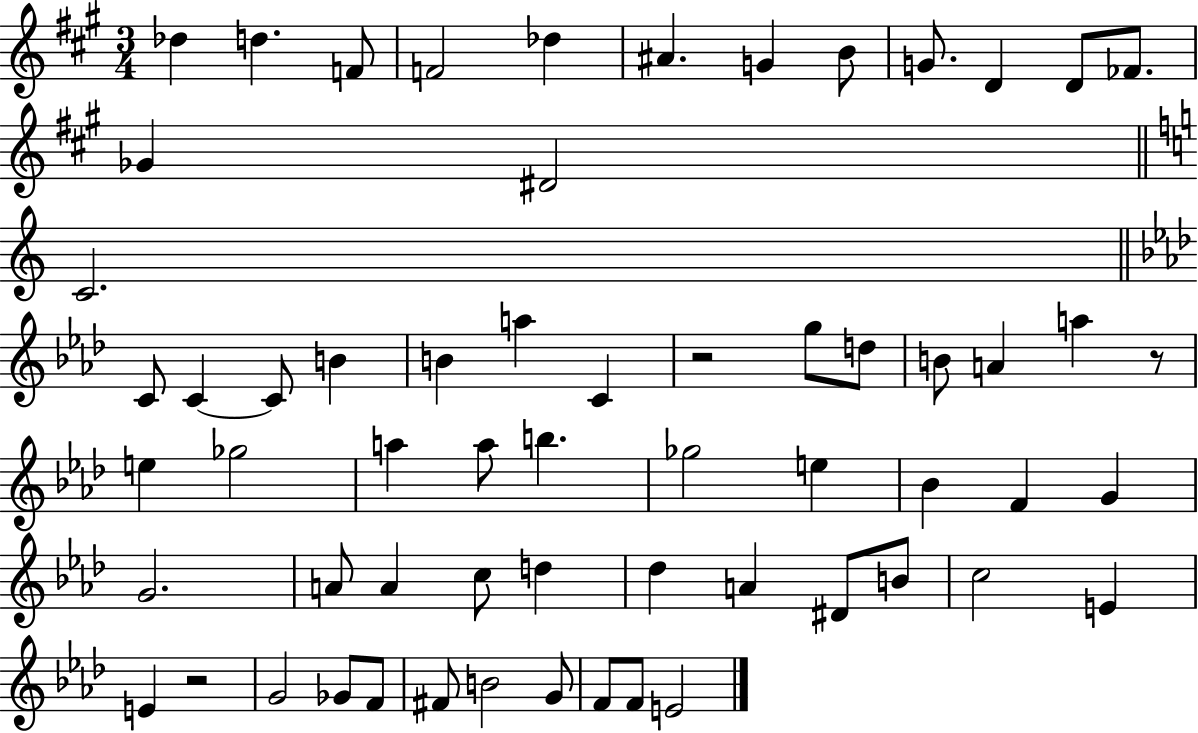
X:1
T:
M:3/4
L:1/8
K:A
_d2 =d3 =F | =F4 _d2 | ^A3 =G2 B | =G3/2 D2 D _F3/2 |
_G2 ^D4 ||
K:Am
C6 ||
K:Fm
C C2- C =B2 | =B2 =a2 C2 | z4 g =d | =B =A2 =a2 z |
=e2 _g4 | =a2 =a =b3 | _g4 =e2 | B2 F2 G2 |
G6 | =A =A2 c =d2 | d2 =A2 ^D =B | c4 =E2 |
=E2 z4 | G4 _G F | ^F =B4 G | F F =E4 |]